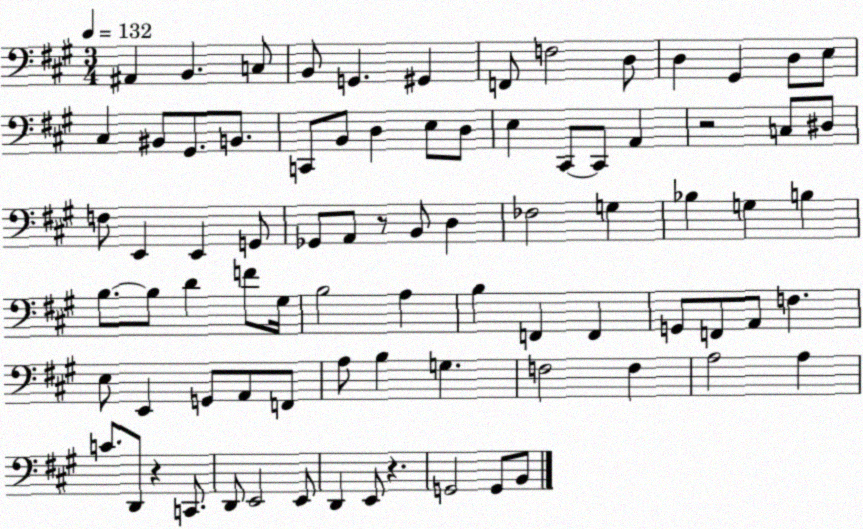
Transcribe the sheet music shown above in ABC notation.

X:1
T:
M:3/4
L:1/8
Q:1/4=132
K:A clef=bass
^A,,2 B,,3 =C, | B,, =G,,3 ^G,,2 | =F,, =F,4 D, | D,2 G,,2 D, E, |
C,2 ^B,, G,,3/2 =B,,3/2 | =C,, B,, D,2 E, D, | E,2 C,,- C,, A,,2 | z4 =C, ^D, |
=F, E,,2 E,,2 =G,, | _G,, A,, z B,, D,2 | _F,4 =G,2 | _B,2 =G,2 =B,2 |
B,3/2- B, D2 =F G,/2 | B,4 A,2 | B,2 =F,,2 =F,,2 | =G,, =F,, A,, =F,3 |
E, E,,2 =G,, A,, =F,, | A, B,2 =G,3 | =F,4 =F,2 | A,4 A,2 |
=C3/2 D,, z2 =C,,3/2 | D,, E,,4 E,, | D,,2 E,, z3 | =G,,4 =G,, B,, |]